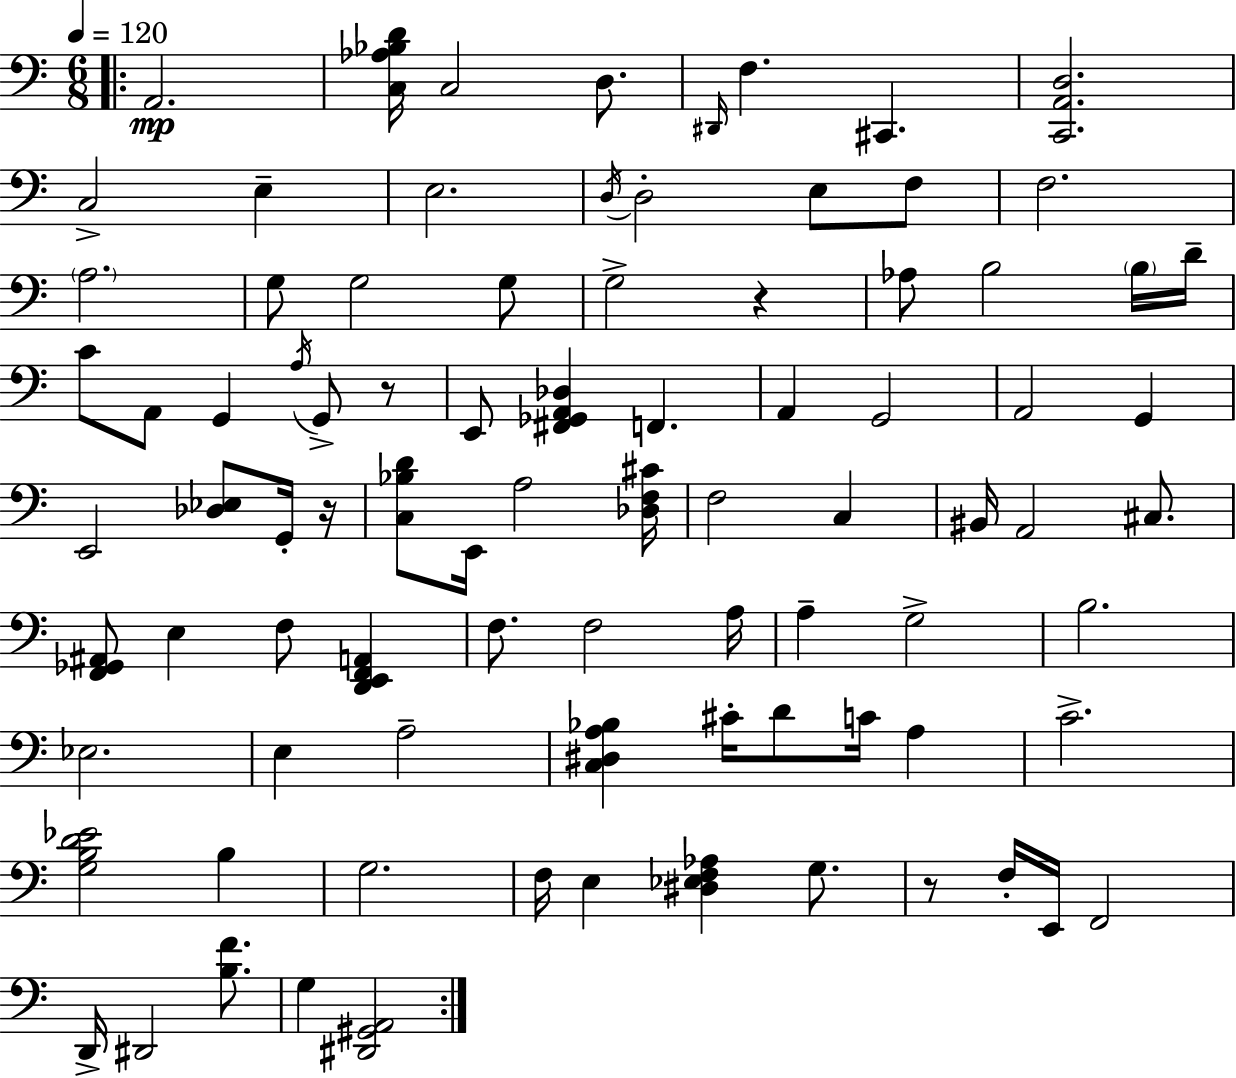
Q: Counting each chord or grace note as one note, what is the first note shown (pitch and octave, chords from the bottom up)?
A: A2